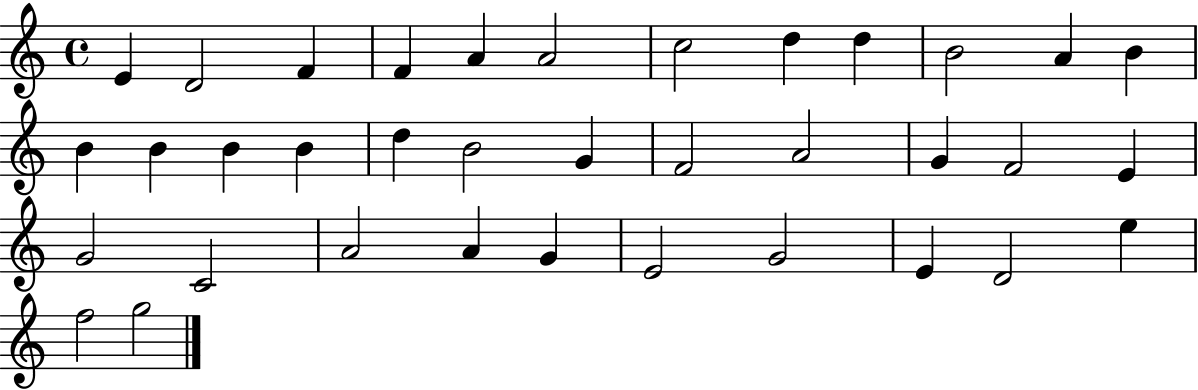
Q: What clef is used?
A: treble